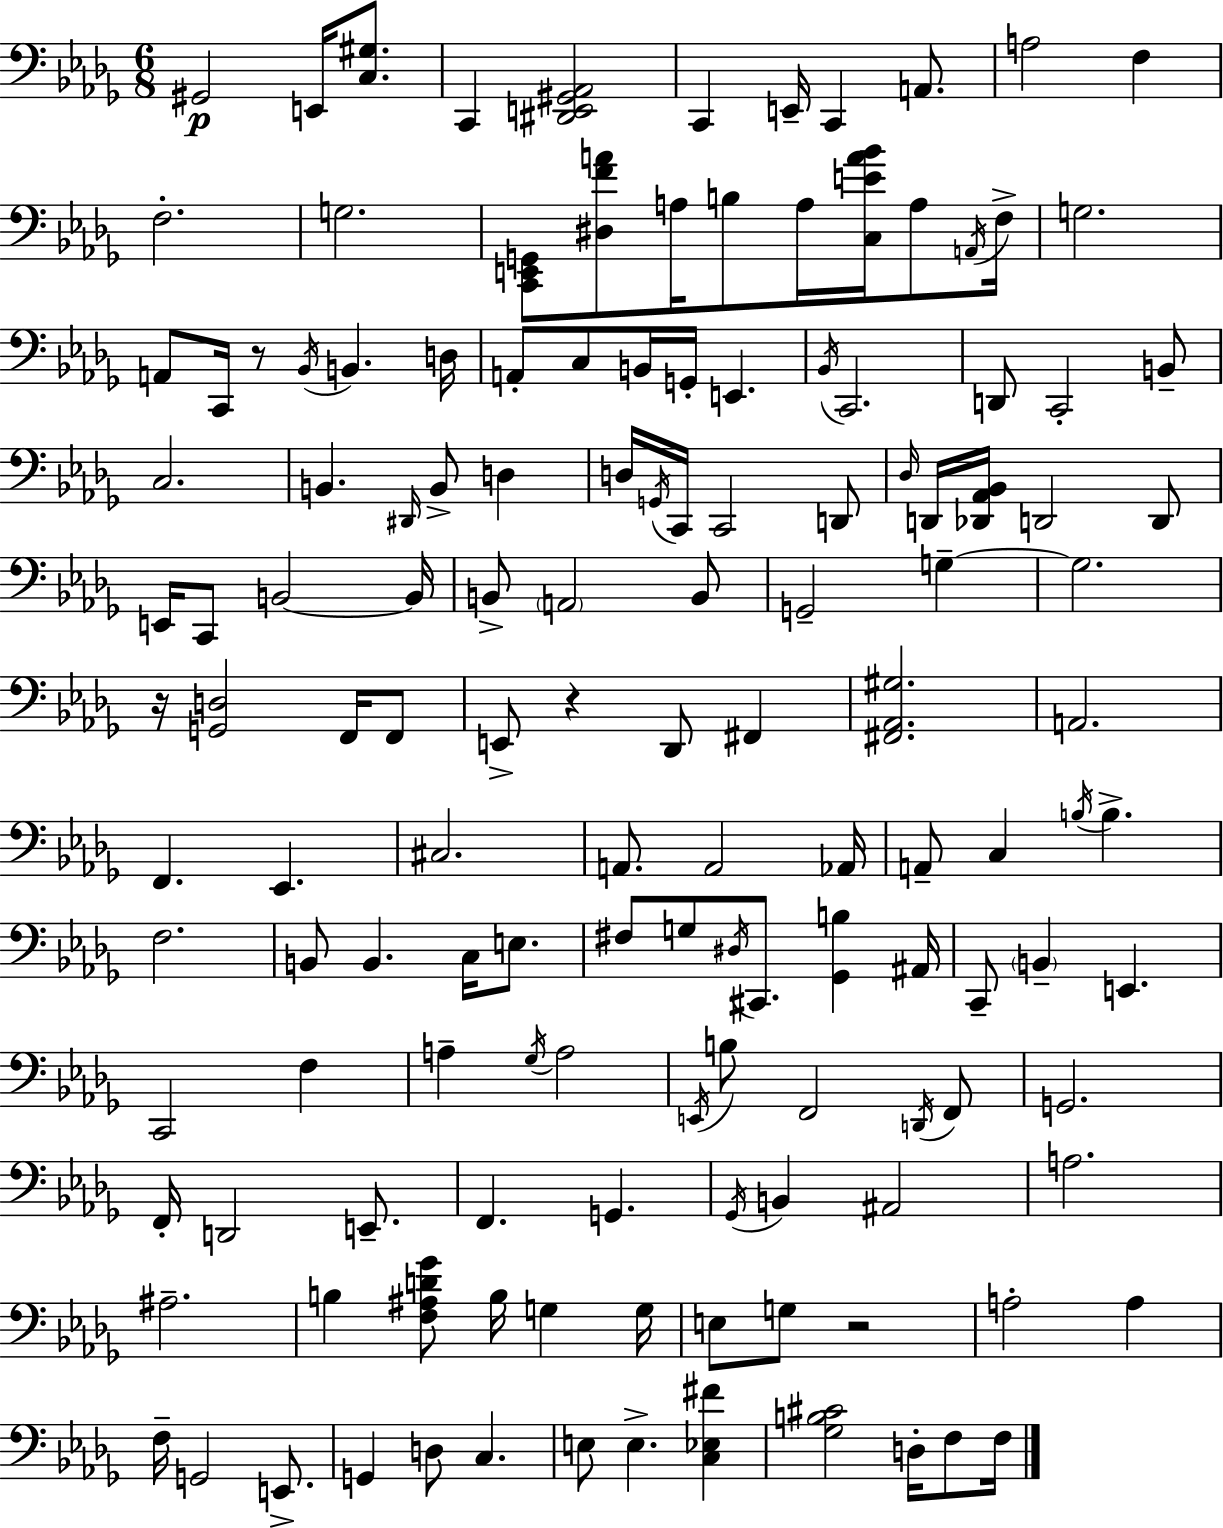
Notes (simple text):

G#2/h E2/s [C3,G#3]/e. C2/q [D#2,E2,G#2,Ab2]/h C2/q E2/s C2/q A2/e. A3/h F3/q F3/h. G3/h. [C2,E2,G2]/e [D#3,F4,A4]/e A3/s B3/e A3/s [C3,E4,A4,Bb4]/s A3/e {A2/s} F3/s G3/h. A2/e C2/s R/e {Bb2/s} B2/q. D3/s A2/e C3/e B2/s G2/s E2/q. {Bb2/s} C2/h. D2/e C2/h B2/e C3/h. B2/q. {D#2/s} B2/e D3/q D3/s {G2/s} C2/s C2/h D2/e {Db3/s} D2/s [Db2,Ab2,Bb2]/s D2/h D2/e E2/s C2/e B2/h B2/s B2/e A2/h B2/e G2/h G3/q G3/h. R/s [G2,D3]/h F2/s F2/e E2/e R/q Db2/e F#2/q [F#2,Ab2,G#3]/h. A2/h. F2/q. Eb2/q. C#3/h. A2/e. A2/h Ab2/s A2/e C3/q {B3/s} B3/q. F3/h. B2/e B2/q. C3/s E3/e. F#3/e G3/e {D#3/s} C#2/e. [Gb2,B3]/q A#2/s C2/e B2/q E2/q. C2/h F3/q A3/q {Gb3/s} A3/h {E2/s} B3/e F2/h {D2/s} F2/e G2/h. F2/s D2/h E2/e. F2/q. G2/q. {Gb2/s} B2/q A#2/h A3/h. A#3/h. B3/q [F3,A#3,D4,Gb4]/e B3/s G3/q G3/s E3/e G3/e R/h A3/h A3/q F3/s G2/h E2/e. G2/q D3/e C3/q. E3/e E3/q. [C3,Eb3,F#4]/q [Gb3,B3,C#4]/h D3/s F3/e F3/s